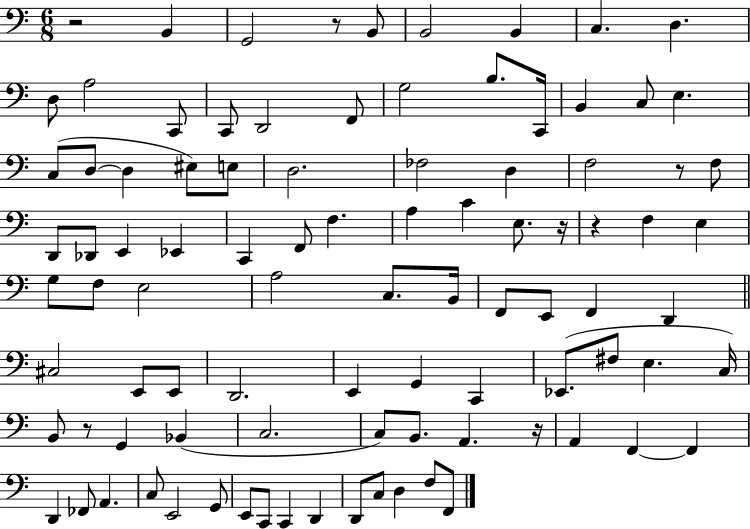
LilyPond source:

{
  \clef bass
  \numericTimeSignature
  \time 6/8
  \key c \major
  r2 b,4 | g,2 r8 b,8 | b,2 b,4 | c4. d4. | \break d8 a2 c,8 | c,8 d,2 f,8 | g2 b8. c,16 | b,4 c8 e4. | \break c8( d8~ d4 eis8) e8 | d2. | fes2 d4 | f2 r8 f8 | \break d,8 des,8 e,4 ees,4 | c,4 f,8 f4. | a4 c'4 e8. r16 | r4 f4 e4 | \break g8 f8 e2 | a2 c8. b,16 | f,8 e,8 f,4 d,4 | \bar "||" \break \key c \major cis2 e,8 e,8 | d,2. | e,4 g,4 c,4 | ees,8.( fis8 e4. c16) | \break b,8 r8 g,4 bes,4( | c2. | c8) b,8. a,4. r16 | a,4 f,4~ f,4 | \break d,4 fes,8 a,4. | c8 e,2 g,8 | e,8 c,8 c,4 d,4 | d,8 c8 d4 f8 f,8 | \break \bar "|."
}